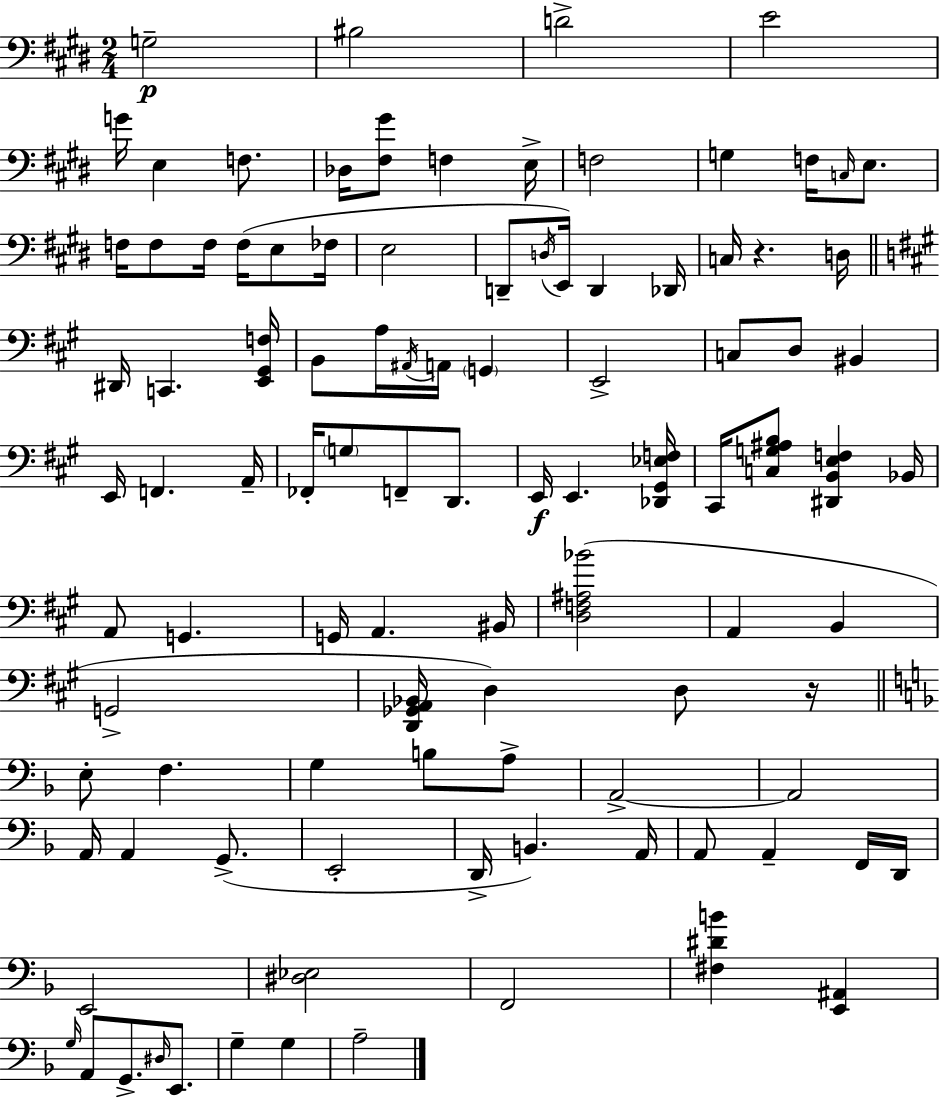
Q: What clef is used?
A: bass